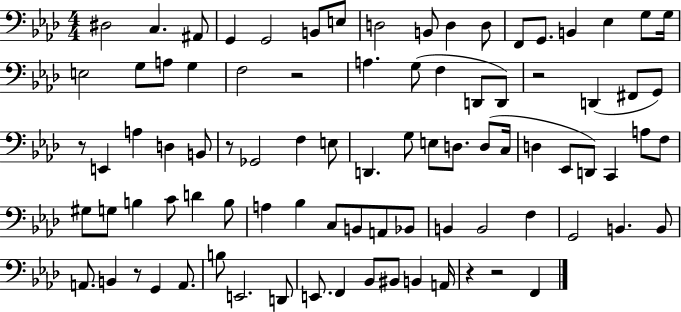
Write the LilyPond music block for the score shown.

{
  \clef bass
  \numericTimeSignature
  \time 4/4
  \key aes \major
  dis2 c4. ais,8 | g,4 g,2 b,8 e8 | d2 b,8 d4 d8 | f,8 g,8. b,4 ees4 g8 g16 | \break e2 g8 a8 g4 | f2 r2 | a4. g8( f4 d,8 d,8) | r2 d,4( fis,8 g,8) | \break r8 e,4 a4 d4 b,8 | r8 ges,2 f4 e8 | d,4. g8 e8 d8. d8( c16 | d4 ees,8 d,8) c,4 a8 f8 | \break gis8 g8 b4 c'8 d'4 b8 | a4 bes4 c8 b,8 a,8 bes,8 | b,4 b,2 f4 | g,2 b,4. b,8 | \break a,8. b,4 r8 g,4 a,8. | b8 e,2. d,8 | e,8. f,4 bes,8 bis,8 b,4 a,16 | r4 r2 f,4 | \break \bar "|."
}